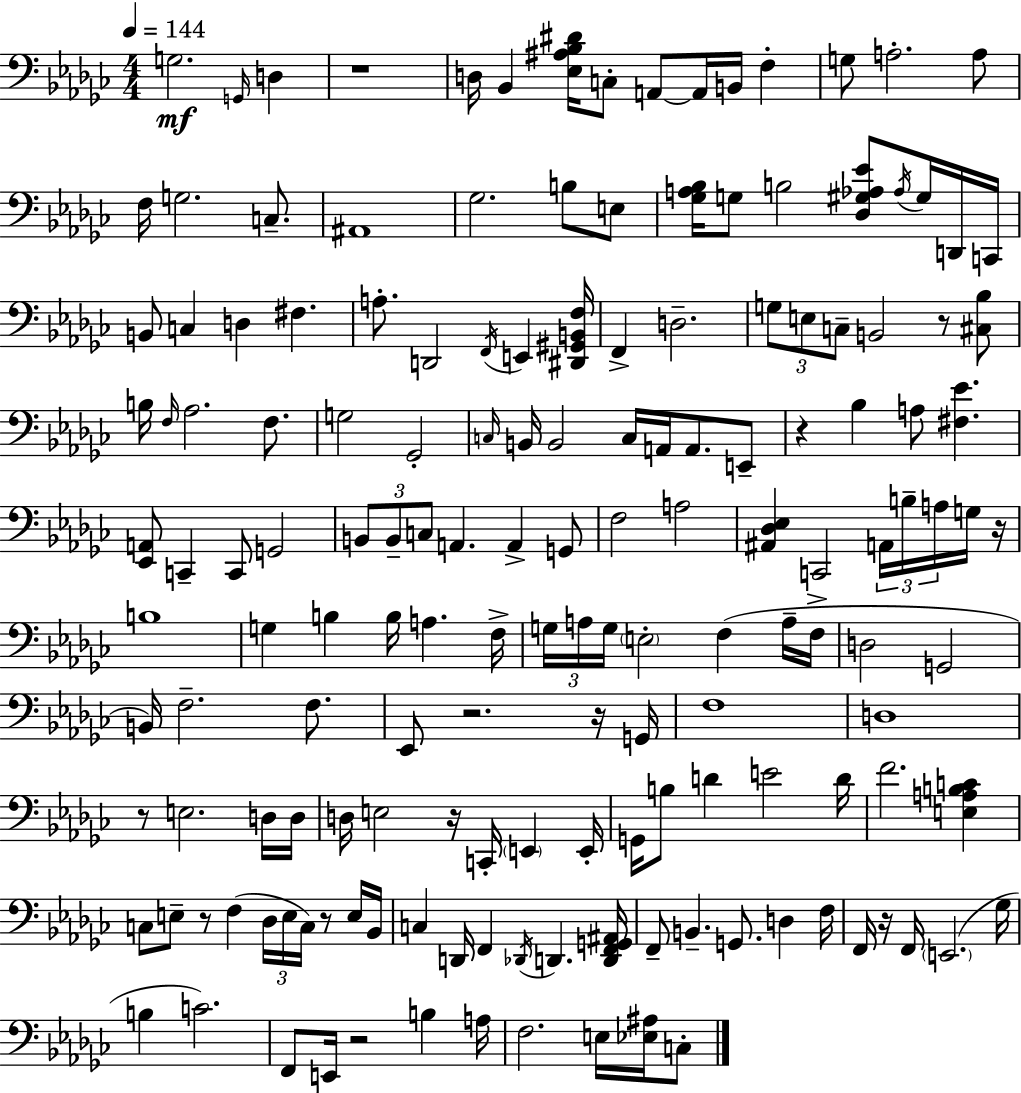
G3/h. {G2/s} D3/q R/w D3/s Bb2/q [Eb3,A#3,Bb3,D#4]/s C3/e A2/e A2/s B2/s F3/q G3/e A3/h. A3/e F3/s G3/h. C3/e. A#2/w Gb3/h. B3/e E3/e [Gb3,A3,Bb3]/s G3/e B3/h [Db3,G#3,Ab3,Eb4]/e {Ab3/s} G#3/s D2/s C2/s B2/e C3/q D3/q F#3/q. A3/e. D2/h {F2/s} E2/q [D#2,G#2,B2,F3]/s F2/q D3/h. 3(G3/e E3/e C3/e) B2/h R/e [C#3,Bb3]/e B3/s {F3/s} Ab3/h. F3/e. G3/h Gb2/h {C3/s} B2/s B2/h C3/s A2/s A2/e. E2/e R/q Bb3/q A3/e [F#3,Eb4]/q. [Eb2,A2]/e C2/q C2/e G2/h 3(B2/e B2/e C3/e) A2/q. A2/q G2/e F3/h A3/h [A#2,Db3,Eb3]/q C2/h 3(A2/s B3/s A3/s) G3/s R/s B3/w G3/q B3/q B3/s A3/q. F3/s 3(G3/s A3/s G3/s) E3/h F3/q A3/s F3/s D3/h G2/h B2/s F3/h. F3/e. Eb2/e R/h. R/s G2/s F3/w D3/w R/e E3/h. D3/s D3/s D3/s E3/h R/s C2/s E2/q E2/s G2/s B3/e D4/q E4/h D4/s F4/h. [E3,A3,B3,C4]/q C3/e E3/e R/e F3/q 3(Db3/s E3/s C3/s) R/e E3/s Bb2/s C3/q D2/s F2/q {Db2/s} D2/q. [D2,F2,G2,A#2]/s F2/e B2/q. G2/e. D3/q F3/s F2/s R/s F2/s E2/h. Gb3/s B3/q C4/h. F2/e E2/s R/h B3/q A3/s F3/h. E3/s [Eb3,A#3]/s C3/e